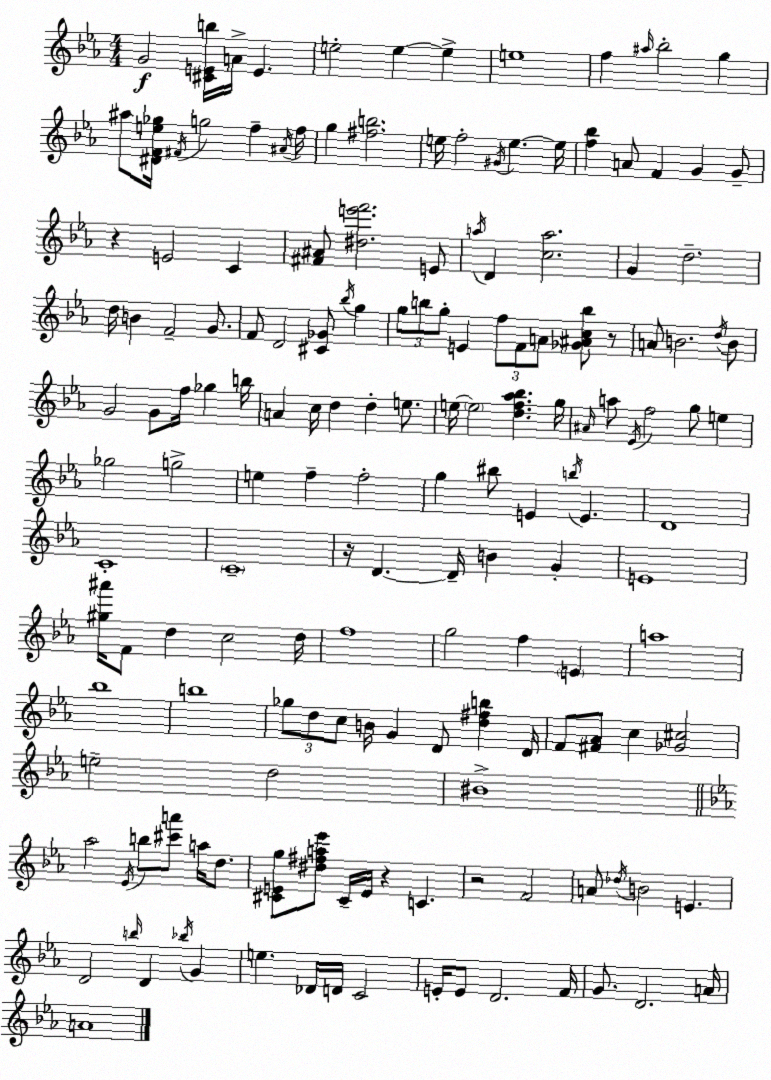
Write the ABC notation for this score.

X:1
T:
M:4/4
L:1/8
K:Cm
!f!G4 [^C=E=b]/2 !accent!=A/2 =E3 | .=e4 =e2- !accent!=e2 | =e8 | f2 {^a/2} .b4 g2 |
^a [^DF=e_g]/2 {/^F/2} =g4 !tenuto!=f2 {/^A/2} =f/2 | g2 [^f=b]6 | =e/2 .f4 {/^G/2} =e3- =e/2 | [fb]2 =A F2 G2 !tenuto!G |
z2 =E4 C2 | [^F^A] [^d=e'=f']6 =E | {/=a/2} D2 [c=a]6 | G2 !tenuto!d6 |
d/2 =B2 !tenuto!F4 G3/2 | F D4 [^C_G] {/b/2} =g2 | (3g =b .g =E2 (3f F =A [_G^Ac=b] z | =A =B6 {/d/2} =B |
G4 G f/2 _g2 =b/2 | =A2 c/2 d2 .d2 =e3/2 | =e/2- =e4 [dfab]3 g/2 | {^A/2} =a {/E/2} f4 g =e2 |
_g4 !accent!=g4 | =e2 !tenuto!f2 .f4 | g2 ^b =E2 {/=b/2} =E3 | D8 |
.C8 | !tenuto!C8 | z/2 D3- !tenuto!D/2 =B2 .G2 | =E8 |
[^g^a']/2 F d2 c4 d/2 | f8 | g4 f2 =E2 | =a8 |
b8 | =b8 | (3_g d c =B/2 =G2 D [d^f=b]2 D/2 | F [^FA] c2 [_G^c]4 |
!tenuto!=e4 d4 | !accent!^B8 ||
K:Eb
a4 {/E/2} =b [^c'=a'] =a/2 d3/2 | [^C=Eg] [^d^f=a_e'] !tenuto!^C/2 =E/2 z2 =C3 | z4 F4 | =A {/_d/2} =B4 =E3 |
D4 {=b/2} D2 {/_b/2} G2 | =e3 _D/2 =D/2 C4 | .=E/2 =E D6 F/2 | G3/2 D6 =A/2 |
=A8 |]